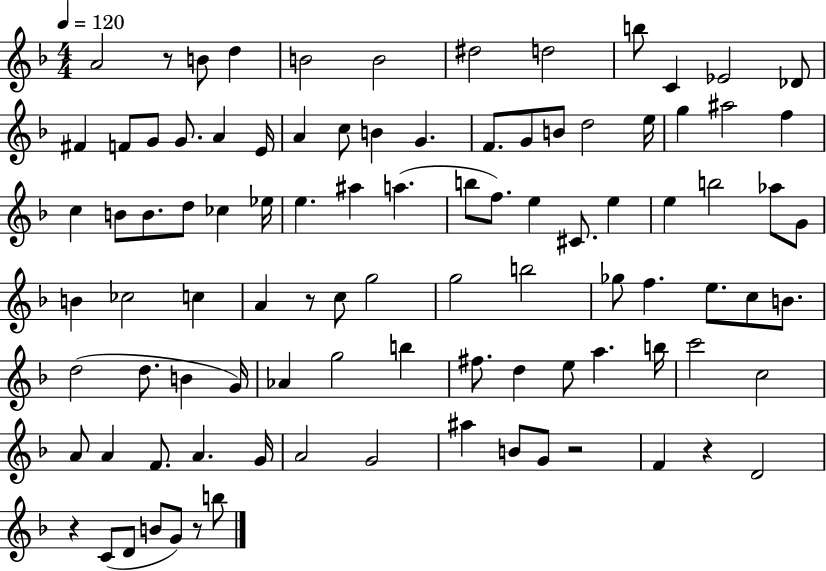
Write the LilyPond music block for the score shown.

{
  \clef treble
  \numericTimeSignature
  \time 4/4
  \key f \major
  \tempo 4 = 120
  a'2 r8 b'8 d''4 | b'2 b'2 | dis''2 d''2 | b''8 c'4 ees'2 des'8 | \break fis'4 f'8 g'8 g'8. a'4 e'16 | a'4 c''8 b'4 g'4. | f'8. g'8 b'8 d''2 e''16 | g''4 ais''2 f''4 | \break c''4 b'8 b'8. d''8 ces''4 ees''16 | e''4. ais''4 a''4.( | b''8 f''8.) e''4 cis'8. e''4 | e''4 b''2 aes''8 g'8 | \break b'4 ces''2 c''4 | a'4 r8 c''8 g''2 | g''2 b''2 | ges''8 f''4. e''8. c''8 b'8. | \break d''2( d''8. b'4 g'16) | aes'4 g''2 b''4 | fis''8. d''4 e''8 a''4. b''16 | c'''2 c''2 | \break a'8 a'4 f'8. a'4. g'16 | a'2 g'2 | ais''4 b'8 g'8 r2 | f'4 r4 d'2 | \break r4 c'8( d'8 b'8 g'8) r8 b''8 | \bar "|."
}